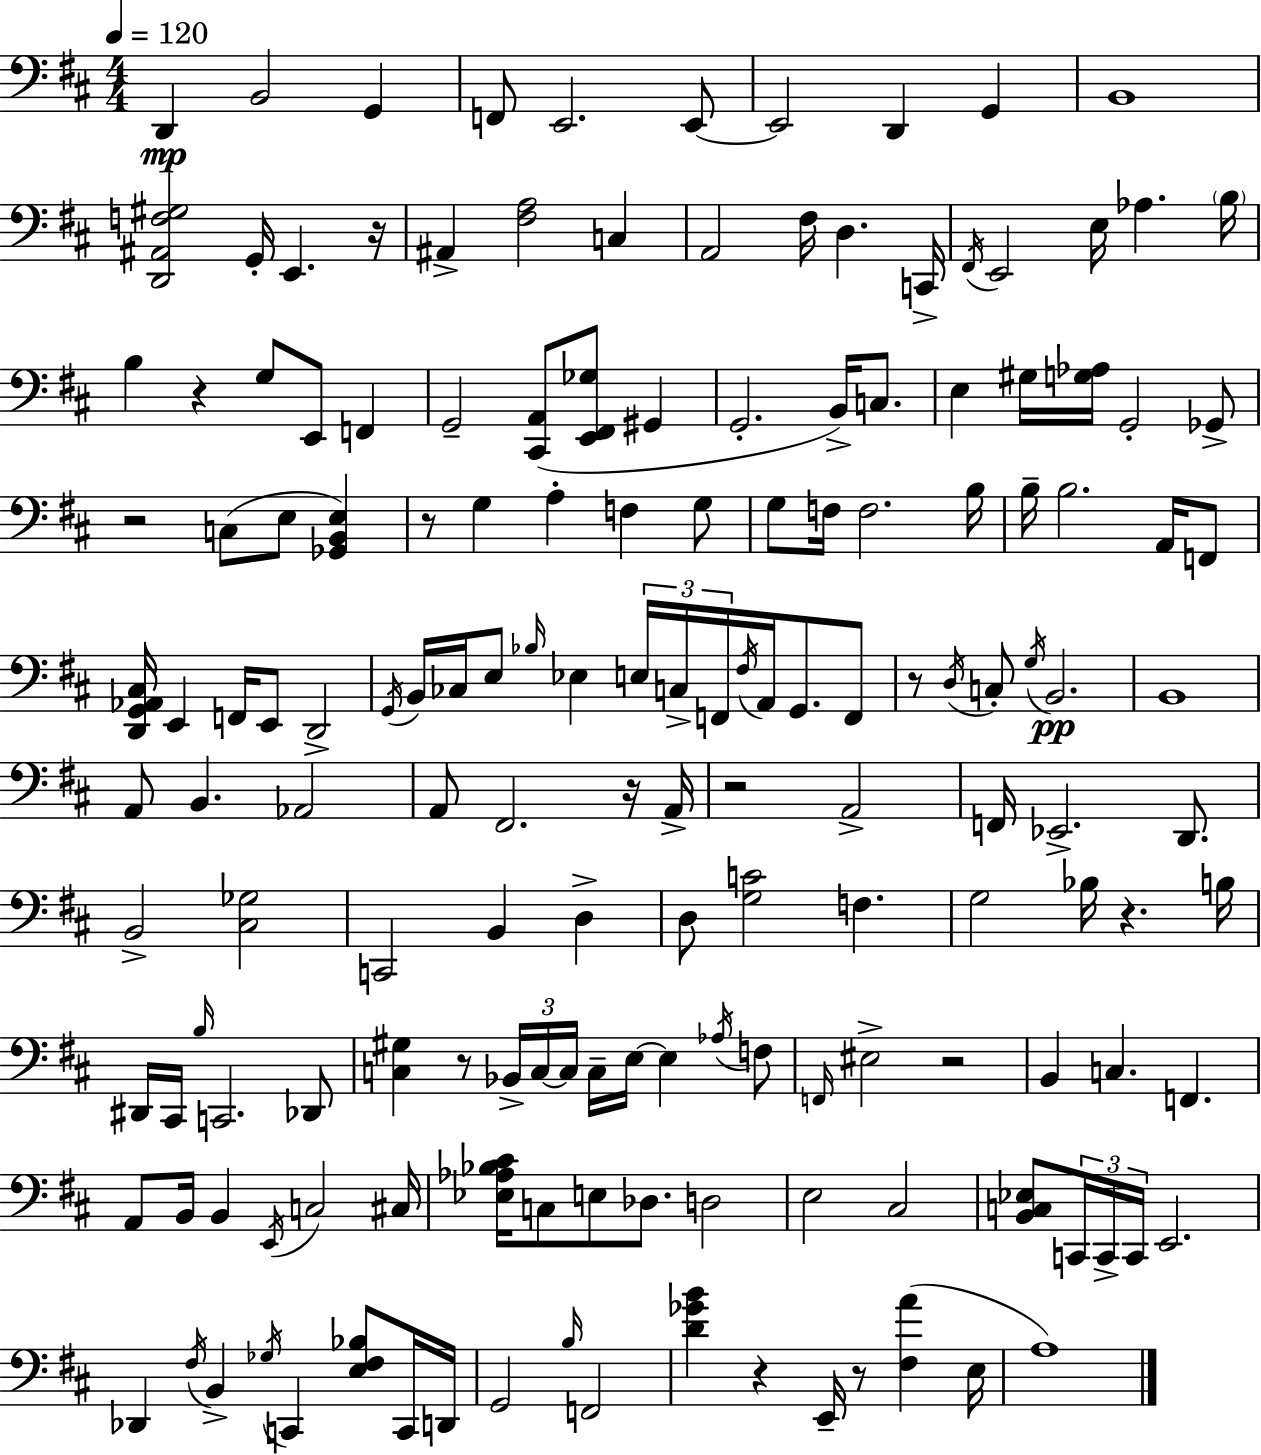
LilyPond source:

{
  \clef bass
  \numericTimeSignature
  \time 4/4
  \key d \major
  \tempo 4 = 120
  d,4\mp b,2 g,4 | f,8 e,2. e,8~ | e,2 d,4 g,4 | b,1 | \break <d, ais, f gis>2 g,16-. e,4. r16 | ais,4-> <fis a>2 c4 | a,2 fis16 d4. c,16-> | \acciaccatura { fis,16 } e,2 e16 aes4. \parenthesize b16 | \break b4 r4 g8 e,8 f,4 | g,2-- <cis, a,>8( <e, fis, ges>8 gis,4 | g,2.-. b,16->) c8. | e4 gis16 <g aes>16 g,2-. ges,8-> | \break r2 c8( e8 <ges, b, e>4) | r8 g4 a4-. f4 g8 | g8 f16 f2. b16 | b16-- b2. a,16 f,8 | \break <d, g, aes, cis>16 e,4 f,16 e,8 d,2-> | \acciaccatura { g,16 } b,16 ces16 e8 \grace { bes16 } ees4 \tuplet 3/2 { e16 c16-> f,16 } \acciaccatura { fis16 } a,16 g,8. f,8 | r8 \acciaccatura { d16 } c8-. \acciaccatura { g16 } b,2.\pp | b,1 | \break a,8 b,4. aes,2 | a,8 fis,2. r16 a,16-> | r2 a,2-> | f,16 ees,2.-> d,8. | \break b,2-> <cis ges>2 | c,2 b,4 d4-> | d8 <g c'>2 f4. | g2 bes16 r4. b16 | \break dis,16 cis,16 \grace { b16 } c,2. des,8 | <c gis>4 r8 \tuplet 3/2 { bes,16-> c16~ c16 } c16-- e16~ e4 \acciaccatura { aes16 } f8 | \grace { f,16 } eis2-> r2 | b,4 c4. f,4. | \break a,8 b,16 b,4 \acciaccatura { e,16 } c2 cis16 | <ees aes bes cis'>16 c8 e8 des8. d2 | e2 cis2 | <b, c ees>8 \tuplet 3/2 { c,16 c,16-> c,16 } e,2. | \break des,4 \acciaccatura { fis16 } b,4-> \acciaccatura { ges16 } c,4 <e fis bes>8 c,16 d,16 | g,2 \grace { b16 } f,2 | <d' ges' b'>4 r4 e,16-- r8 <fis a'>4( e16 | a1) | \break \bar "|."
}